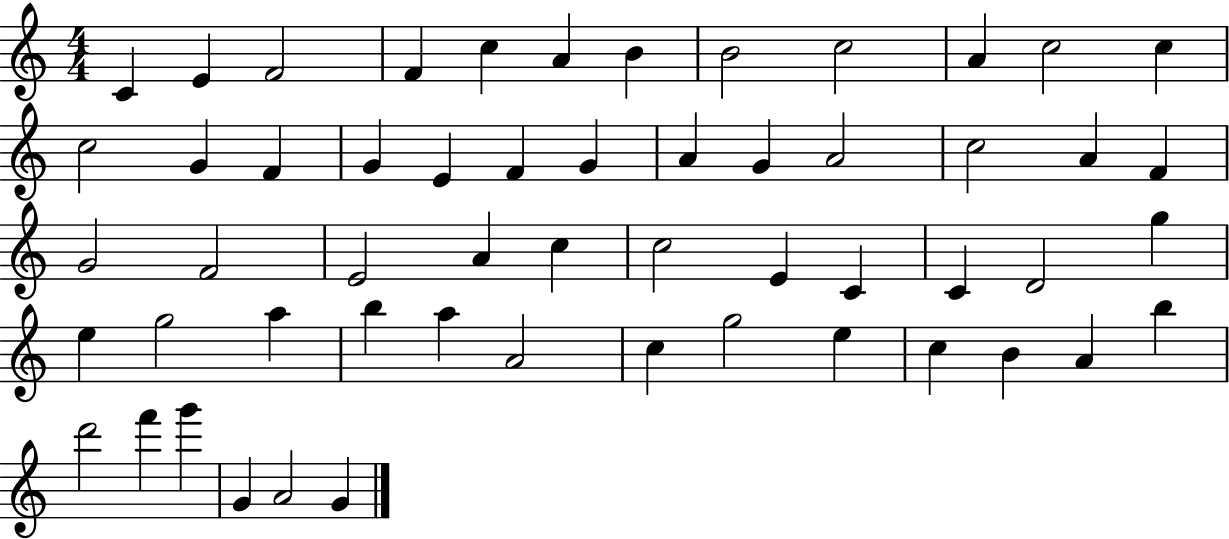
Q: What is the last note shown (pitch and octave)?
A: G4